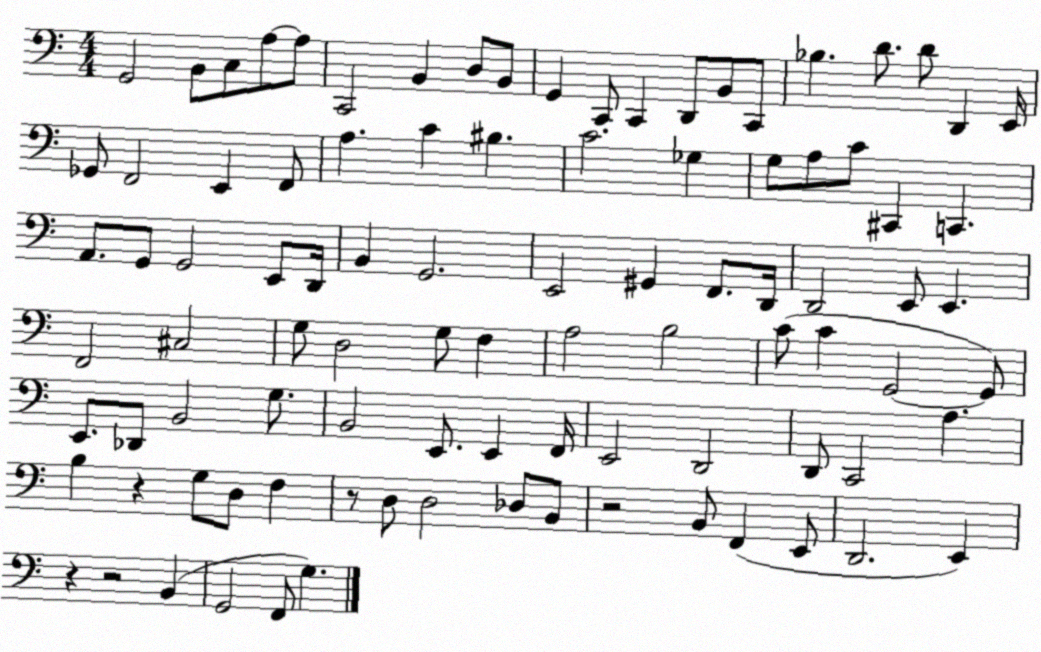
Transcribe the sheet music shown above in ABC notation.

X:1
T:
M:4/4
L:1/8
K:C clef=bass
G,,4 B,, C, A,- A, | C,,4 B,,2 D, B,, | G,,2 C,, C,,2 D,, B,, C,, | _B,3 D3/2 D D,,2 E,,/2 |
_G,, F,,4 E,,2 F,, | A,3 C2 ^B,3 | C6 _G,2 | G, A, C ^C,,2 =C,,3 |
A,,3/2 G,, G,,4 E,, D,,/2 | B,,2 G,,6 | E,,4 ^G,,2 F,,3/2 D,,/2 | D,,4 E,, E,,3 |
F,,4 ^C,4 | G, D,4 G, F,2 | A,4 B,4 | (C C2 G,,4- G,,) |
E,,3/2 _D,, B,,4 G,3/2 | B,,4 E,,3/2 E,,2 F,,/2 | E,,4 D,,4 | D,, C,,4 A,3 |
B,2 z2 G, D, F,2 | z D, D,4 _D, B,, | z4 B,, (F,,2 E,, | D,,6 E,,2) |
z2 z4 (B,,2 | G,,4 F,, G,3) |]